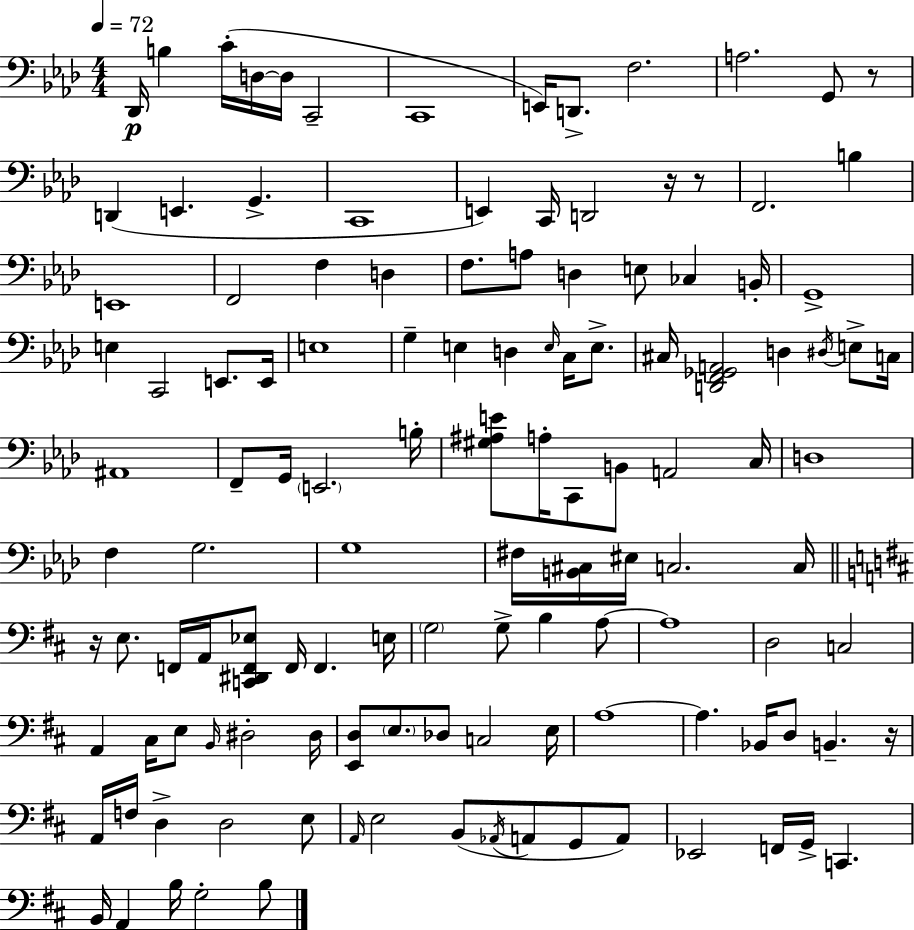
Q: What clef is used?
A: bass